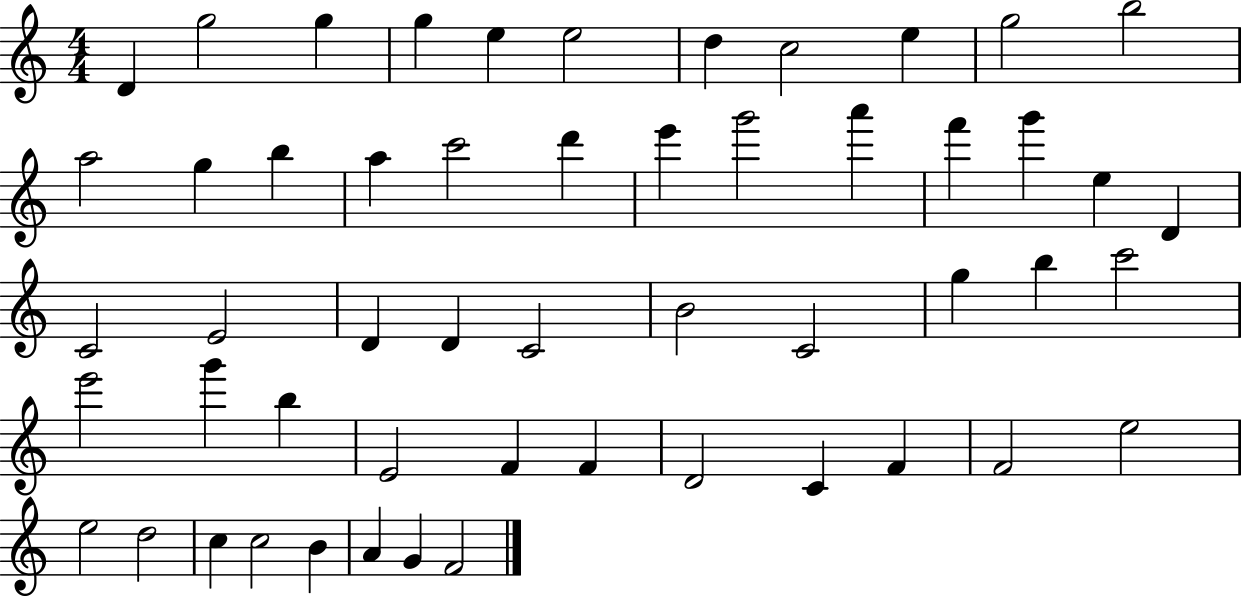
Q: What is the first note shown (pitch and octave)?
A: D4